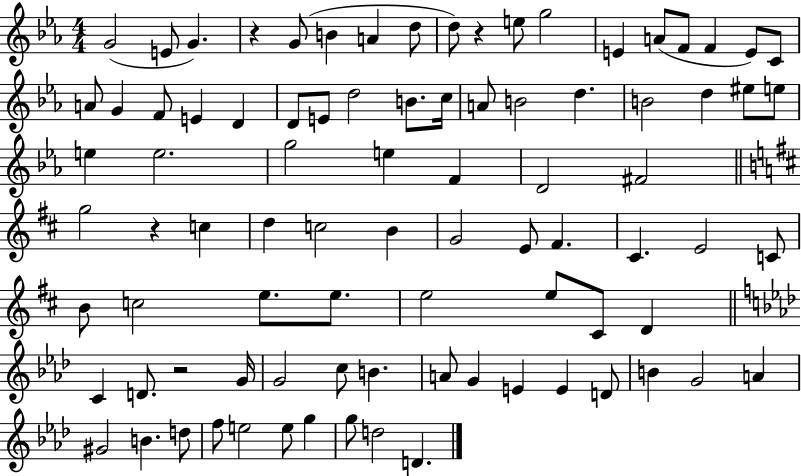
{
  \clef treble
  \numericTimeSignature
  \time 4/4
  \key ees \major
  g'2( e'8 g'4.) | r4 g'8( b'4 a'4 d''8 | d''8) r4 e''8 g''2 | e'4 a'8( f'8 f'4 e'8) c'8 | \break a'8 g'4 f'8 e'4 d'4 | d'8 e'8 d''2 b'8. c''16 | a'8 b'2 d''4. | b'2 d''4 eis''8 e''8 | \break e''4 e''2. | g''2 e''4 f'4 | d'2 fis'2 | \bar "||" \break \key d \major g''2 r4 c''4 | d''4 c''2 b'4 | g'2 e'8 fis'4. | cis'4. e'2 c'8 | \break b'8 c''2 e''8. e''8. | e''2 e''8 cis'8 d'4 | \bar "||" \break \key aes \major c'4 d'8. r2 g'16 | g'2 c''8 b'4. | a'8 g'4 e'4 e'4 d'8 | b'4 g'2 a'4 | \break gis'2 b'4. d''8 | f''8 e''2 e''8 g''4 | g''8 d''2 d'4. | \bar "|."
}